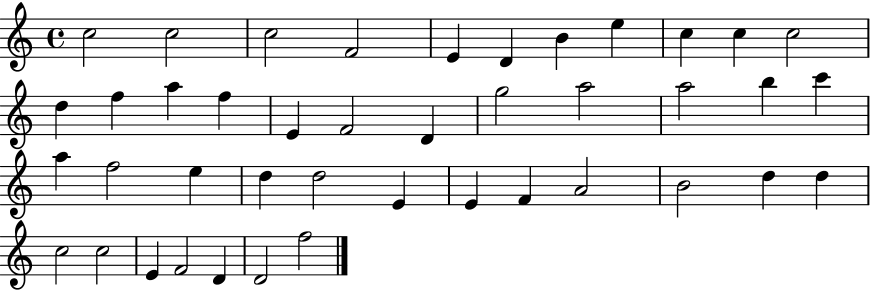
C5/h C5/h C5/h F4/h E4/q D4/q B4/q E5/q C5/q C5/q C5/h D5/q F5/q A5/q F5/q E4/q F4/h D4/q G5/h A5/h A5/h B5/q C6/q A5/q F5/h E5/q D5/q D5/h E4/q E4/q F4/q A4/h B4/h D5/q D5/q C5/h C5/h E4/q F4/h D4/q D4/h F5/h